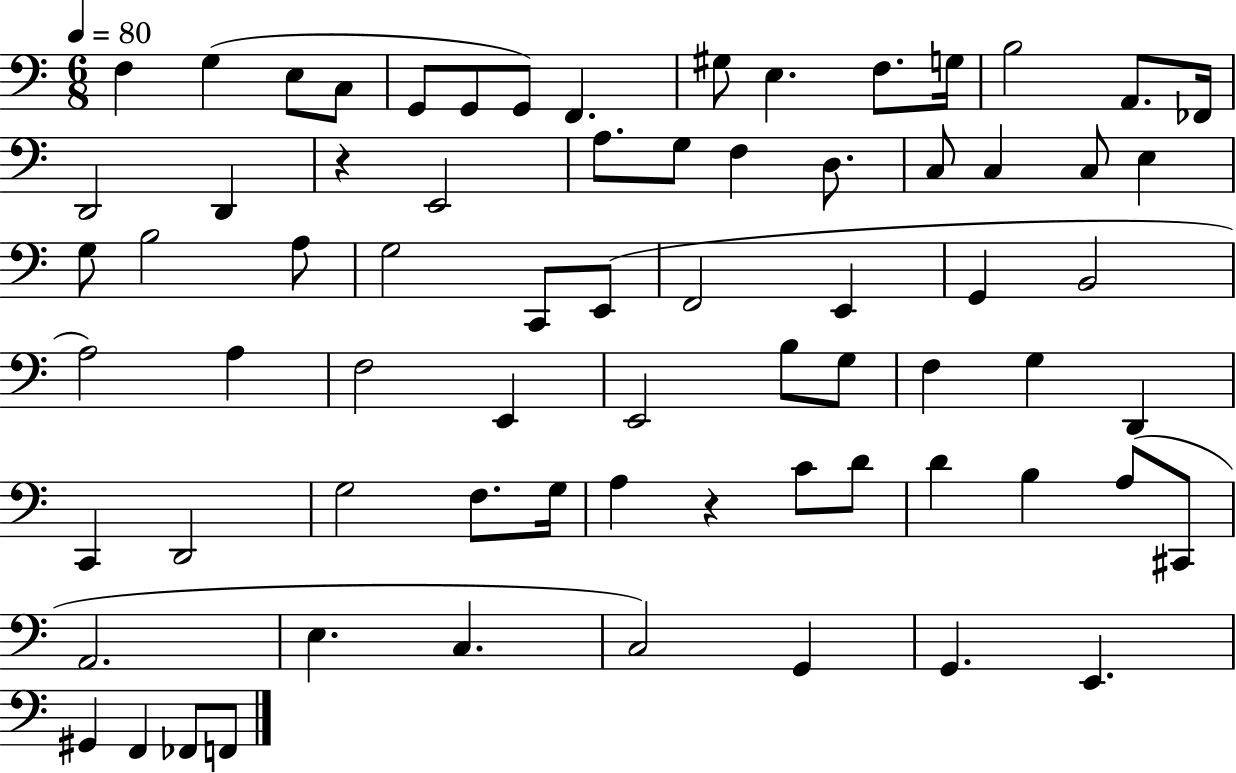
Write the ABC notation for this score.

X:1
T:
M:6/8
L:1/8
Q:1/4=80
K:C clef=bass
F,2 (G,2 E, C, | G,, G,, G,,) F,,3 | ^G, E,3 F,3/2 =G,/2 | B,4 A,,3/2 _F,,/2 |
D,,4 D,,2 | z2 E,,4 | A,3/2 G, F,2 D,3/2 | C, C,2 C, E,2 |
G, B,4 A, | G,4 C,, (E,, | F,,4 E,,2 | G,,2 B,,4 |
A,4) A,2 | F,4 E,,2 | E,,4 B, G, | F,2 G,2 D,,2 |
C,,2 D,,4 | G,4 F,3/2 G,/2 | A,2 z2 C D | D2 B,2 (A, ^C,, |
A,,6 | E,3 C,3 | C,4) G,,2 | G,,3 E,,3 |
^G,,2 F,,2 _F,, =F,, |]